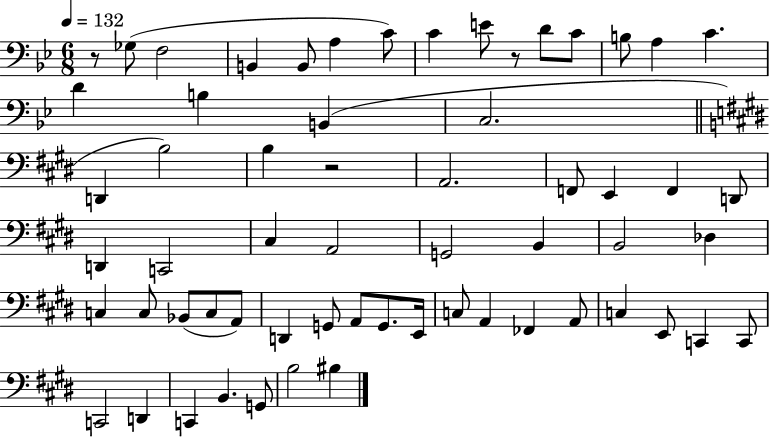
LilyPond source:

{
  \clef bass
  \numericTimeSignature
  \time 6/8
  \key bes \major
  \tempo 4 = 132
  r8 ges8( f2 | b,4 b,8 a4 c'8) | c'4 e'8 r8 d'8 c'8 | b8 a4 c'4. | \break d'4 b4 b,4( | c2. | \bar "||" \break \key e \major d,4 b2) | b4 r2 | a,2. | f,8 e,4 f,4 d,8 | \break d,4 c,2 | cis4 a,2 | g,2 b,4 | b,2 des4 | \break c4 c8 bes,8( c8 a,8) | d,4 g,8 a,8 g,8. e,16 | c8 a,4 fes,4 a,8 | c4 e,8 c,4 c,8 | \break c,2 d,4 | c,4 b,4. g,8 | b2 bis4 | \bar "|."
}